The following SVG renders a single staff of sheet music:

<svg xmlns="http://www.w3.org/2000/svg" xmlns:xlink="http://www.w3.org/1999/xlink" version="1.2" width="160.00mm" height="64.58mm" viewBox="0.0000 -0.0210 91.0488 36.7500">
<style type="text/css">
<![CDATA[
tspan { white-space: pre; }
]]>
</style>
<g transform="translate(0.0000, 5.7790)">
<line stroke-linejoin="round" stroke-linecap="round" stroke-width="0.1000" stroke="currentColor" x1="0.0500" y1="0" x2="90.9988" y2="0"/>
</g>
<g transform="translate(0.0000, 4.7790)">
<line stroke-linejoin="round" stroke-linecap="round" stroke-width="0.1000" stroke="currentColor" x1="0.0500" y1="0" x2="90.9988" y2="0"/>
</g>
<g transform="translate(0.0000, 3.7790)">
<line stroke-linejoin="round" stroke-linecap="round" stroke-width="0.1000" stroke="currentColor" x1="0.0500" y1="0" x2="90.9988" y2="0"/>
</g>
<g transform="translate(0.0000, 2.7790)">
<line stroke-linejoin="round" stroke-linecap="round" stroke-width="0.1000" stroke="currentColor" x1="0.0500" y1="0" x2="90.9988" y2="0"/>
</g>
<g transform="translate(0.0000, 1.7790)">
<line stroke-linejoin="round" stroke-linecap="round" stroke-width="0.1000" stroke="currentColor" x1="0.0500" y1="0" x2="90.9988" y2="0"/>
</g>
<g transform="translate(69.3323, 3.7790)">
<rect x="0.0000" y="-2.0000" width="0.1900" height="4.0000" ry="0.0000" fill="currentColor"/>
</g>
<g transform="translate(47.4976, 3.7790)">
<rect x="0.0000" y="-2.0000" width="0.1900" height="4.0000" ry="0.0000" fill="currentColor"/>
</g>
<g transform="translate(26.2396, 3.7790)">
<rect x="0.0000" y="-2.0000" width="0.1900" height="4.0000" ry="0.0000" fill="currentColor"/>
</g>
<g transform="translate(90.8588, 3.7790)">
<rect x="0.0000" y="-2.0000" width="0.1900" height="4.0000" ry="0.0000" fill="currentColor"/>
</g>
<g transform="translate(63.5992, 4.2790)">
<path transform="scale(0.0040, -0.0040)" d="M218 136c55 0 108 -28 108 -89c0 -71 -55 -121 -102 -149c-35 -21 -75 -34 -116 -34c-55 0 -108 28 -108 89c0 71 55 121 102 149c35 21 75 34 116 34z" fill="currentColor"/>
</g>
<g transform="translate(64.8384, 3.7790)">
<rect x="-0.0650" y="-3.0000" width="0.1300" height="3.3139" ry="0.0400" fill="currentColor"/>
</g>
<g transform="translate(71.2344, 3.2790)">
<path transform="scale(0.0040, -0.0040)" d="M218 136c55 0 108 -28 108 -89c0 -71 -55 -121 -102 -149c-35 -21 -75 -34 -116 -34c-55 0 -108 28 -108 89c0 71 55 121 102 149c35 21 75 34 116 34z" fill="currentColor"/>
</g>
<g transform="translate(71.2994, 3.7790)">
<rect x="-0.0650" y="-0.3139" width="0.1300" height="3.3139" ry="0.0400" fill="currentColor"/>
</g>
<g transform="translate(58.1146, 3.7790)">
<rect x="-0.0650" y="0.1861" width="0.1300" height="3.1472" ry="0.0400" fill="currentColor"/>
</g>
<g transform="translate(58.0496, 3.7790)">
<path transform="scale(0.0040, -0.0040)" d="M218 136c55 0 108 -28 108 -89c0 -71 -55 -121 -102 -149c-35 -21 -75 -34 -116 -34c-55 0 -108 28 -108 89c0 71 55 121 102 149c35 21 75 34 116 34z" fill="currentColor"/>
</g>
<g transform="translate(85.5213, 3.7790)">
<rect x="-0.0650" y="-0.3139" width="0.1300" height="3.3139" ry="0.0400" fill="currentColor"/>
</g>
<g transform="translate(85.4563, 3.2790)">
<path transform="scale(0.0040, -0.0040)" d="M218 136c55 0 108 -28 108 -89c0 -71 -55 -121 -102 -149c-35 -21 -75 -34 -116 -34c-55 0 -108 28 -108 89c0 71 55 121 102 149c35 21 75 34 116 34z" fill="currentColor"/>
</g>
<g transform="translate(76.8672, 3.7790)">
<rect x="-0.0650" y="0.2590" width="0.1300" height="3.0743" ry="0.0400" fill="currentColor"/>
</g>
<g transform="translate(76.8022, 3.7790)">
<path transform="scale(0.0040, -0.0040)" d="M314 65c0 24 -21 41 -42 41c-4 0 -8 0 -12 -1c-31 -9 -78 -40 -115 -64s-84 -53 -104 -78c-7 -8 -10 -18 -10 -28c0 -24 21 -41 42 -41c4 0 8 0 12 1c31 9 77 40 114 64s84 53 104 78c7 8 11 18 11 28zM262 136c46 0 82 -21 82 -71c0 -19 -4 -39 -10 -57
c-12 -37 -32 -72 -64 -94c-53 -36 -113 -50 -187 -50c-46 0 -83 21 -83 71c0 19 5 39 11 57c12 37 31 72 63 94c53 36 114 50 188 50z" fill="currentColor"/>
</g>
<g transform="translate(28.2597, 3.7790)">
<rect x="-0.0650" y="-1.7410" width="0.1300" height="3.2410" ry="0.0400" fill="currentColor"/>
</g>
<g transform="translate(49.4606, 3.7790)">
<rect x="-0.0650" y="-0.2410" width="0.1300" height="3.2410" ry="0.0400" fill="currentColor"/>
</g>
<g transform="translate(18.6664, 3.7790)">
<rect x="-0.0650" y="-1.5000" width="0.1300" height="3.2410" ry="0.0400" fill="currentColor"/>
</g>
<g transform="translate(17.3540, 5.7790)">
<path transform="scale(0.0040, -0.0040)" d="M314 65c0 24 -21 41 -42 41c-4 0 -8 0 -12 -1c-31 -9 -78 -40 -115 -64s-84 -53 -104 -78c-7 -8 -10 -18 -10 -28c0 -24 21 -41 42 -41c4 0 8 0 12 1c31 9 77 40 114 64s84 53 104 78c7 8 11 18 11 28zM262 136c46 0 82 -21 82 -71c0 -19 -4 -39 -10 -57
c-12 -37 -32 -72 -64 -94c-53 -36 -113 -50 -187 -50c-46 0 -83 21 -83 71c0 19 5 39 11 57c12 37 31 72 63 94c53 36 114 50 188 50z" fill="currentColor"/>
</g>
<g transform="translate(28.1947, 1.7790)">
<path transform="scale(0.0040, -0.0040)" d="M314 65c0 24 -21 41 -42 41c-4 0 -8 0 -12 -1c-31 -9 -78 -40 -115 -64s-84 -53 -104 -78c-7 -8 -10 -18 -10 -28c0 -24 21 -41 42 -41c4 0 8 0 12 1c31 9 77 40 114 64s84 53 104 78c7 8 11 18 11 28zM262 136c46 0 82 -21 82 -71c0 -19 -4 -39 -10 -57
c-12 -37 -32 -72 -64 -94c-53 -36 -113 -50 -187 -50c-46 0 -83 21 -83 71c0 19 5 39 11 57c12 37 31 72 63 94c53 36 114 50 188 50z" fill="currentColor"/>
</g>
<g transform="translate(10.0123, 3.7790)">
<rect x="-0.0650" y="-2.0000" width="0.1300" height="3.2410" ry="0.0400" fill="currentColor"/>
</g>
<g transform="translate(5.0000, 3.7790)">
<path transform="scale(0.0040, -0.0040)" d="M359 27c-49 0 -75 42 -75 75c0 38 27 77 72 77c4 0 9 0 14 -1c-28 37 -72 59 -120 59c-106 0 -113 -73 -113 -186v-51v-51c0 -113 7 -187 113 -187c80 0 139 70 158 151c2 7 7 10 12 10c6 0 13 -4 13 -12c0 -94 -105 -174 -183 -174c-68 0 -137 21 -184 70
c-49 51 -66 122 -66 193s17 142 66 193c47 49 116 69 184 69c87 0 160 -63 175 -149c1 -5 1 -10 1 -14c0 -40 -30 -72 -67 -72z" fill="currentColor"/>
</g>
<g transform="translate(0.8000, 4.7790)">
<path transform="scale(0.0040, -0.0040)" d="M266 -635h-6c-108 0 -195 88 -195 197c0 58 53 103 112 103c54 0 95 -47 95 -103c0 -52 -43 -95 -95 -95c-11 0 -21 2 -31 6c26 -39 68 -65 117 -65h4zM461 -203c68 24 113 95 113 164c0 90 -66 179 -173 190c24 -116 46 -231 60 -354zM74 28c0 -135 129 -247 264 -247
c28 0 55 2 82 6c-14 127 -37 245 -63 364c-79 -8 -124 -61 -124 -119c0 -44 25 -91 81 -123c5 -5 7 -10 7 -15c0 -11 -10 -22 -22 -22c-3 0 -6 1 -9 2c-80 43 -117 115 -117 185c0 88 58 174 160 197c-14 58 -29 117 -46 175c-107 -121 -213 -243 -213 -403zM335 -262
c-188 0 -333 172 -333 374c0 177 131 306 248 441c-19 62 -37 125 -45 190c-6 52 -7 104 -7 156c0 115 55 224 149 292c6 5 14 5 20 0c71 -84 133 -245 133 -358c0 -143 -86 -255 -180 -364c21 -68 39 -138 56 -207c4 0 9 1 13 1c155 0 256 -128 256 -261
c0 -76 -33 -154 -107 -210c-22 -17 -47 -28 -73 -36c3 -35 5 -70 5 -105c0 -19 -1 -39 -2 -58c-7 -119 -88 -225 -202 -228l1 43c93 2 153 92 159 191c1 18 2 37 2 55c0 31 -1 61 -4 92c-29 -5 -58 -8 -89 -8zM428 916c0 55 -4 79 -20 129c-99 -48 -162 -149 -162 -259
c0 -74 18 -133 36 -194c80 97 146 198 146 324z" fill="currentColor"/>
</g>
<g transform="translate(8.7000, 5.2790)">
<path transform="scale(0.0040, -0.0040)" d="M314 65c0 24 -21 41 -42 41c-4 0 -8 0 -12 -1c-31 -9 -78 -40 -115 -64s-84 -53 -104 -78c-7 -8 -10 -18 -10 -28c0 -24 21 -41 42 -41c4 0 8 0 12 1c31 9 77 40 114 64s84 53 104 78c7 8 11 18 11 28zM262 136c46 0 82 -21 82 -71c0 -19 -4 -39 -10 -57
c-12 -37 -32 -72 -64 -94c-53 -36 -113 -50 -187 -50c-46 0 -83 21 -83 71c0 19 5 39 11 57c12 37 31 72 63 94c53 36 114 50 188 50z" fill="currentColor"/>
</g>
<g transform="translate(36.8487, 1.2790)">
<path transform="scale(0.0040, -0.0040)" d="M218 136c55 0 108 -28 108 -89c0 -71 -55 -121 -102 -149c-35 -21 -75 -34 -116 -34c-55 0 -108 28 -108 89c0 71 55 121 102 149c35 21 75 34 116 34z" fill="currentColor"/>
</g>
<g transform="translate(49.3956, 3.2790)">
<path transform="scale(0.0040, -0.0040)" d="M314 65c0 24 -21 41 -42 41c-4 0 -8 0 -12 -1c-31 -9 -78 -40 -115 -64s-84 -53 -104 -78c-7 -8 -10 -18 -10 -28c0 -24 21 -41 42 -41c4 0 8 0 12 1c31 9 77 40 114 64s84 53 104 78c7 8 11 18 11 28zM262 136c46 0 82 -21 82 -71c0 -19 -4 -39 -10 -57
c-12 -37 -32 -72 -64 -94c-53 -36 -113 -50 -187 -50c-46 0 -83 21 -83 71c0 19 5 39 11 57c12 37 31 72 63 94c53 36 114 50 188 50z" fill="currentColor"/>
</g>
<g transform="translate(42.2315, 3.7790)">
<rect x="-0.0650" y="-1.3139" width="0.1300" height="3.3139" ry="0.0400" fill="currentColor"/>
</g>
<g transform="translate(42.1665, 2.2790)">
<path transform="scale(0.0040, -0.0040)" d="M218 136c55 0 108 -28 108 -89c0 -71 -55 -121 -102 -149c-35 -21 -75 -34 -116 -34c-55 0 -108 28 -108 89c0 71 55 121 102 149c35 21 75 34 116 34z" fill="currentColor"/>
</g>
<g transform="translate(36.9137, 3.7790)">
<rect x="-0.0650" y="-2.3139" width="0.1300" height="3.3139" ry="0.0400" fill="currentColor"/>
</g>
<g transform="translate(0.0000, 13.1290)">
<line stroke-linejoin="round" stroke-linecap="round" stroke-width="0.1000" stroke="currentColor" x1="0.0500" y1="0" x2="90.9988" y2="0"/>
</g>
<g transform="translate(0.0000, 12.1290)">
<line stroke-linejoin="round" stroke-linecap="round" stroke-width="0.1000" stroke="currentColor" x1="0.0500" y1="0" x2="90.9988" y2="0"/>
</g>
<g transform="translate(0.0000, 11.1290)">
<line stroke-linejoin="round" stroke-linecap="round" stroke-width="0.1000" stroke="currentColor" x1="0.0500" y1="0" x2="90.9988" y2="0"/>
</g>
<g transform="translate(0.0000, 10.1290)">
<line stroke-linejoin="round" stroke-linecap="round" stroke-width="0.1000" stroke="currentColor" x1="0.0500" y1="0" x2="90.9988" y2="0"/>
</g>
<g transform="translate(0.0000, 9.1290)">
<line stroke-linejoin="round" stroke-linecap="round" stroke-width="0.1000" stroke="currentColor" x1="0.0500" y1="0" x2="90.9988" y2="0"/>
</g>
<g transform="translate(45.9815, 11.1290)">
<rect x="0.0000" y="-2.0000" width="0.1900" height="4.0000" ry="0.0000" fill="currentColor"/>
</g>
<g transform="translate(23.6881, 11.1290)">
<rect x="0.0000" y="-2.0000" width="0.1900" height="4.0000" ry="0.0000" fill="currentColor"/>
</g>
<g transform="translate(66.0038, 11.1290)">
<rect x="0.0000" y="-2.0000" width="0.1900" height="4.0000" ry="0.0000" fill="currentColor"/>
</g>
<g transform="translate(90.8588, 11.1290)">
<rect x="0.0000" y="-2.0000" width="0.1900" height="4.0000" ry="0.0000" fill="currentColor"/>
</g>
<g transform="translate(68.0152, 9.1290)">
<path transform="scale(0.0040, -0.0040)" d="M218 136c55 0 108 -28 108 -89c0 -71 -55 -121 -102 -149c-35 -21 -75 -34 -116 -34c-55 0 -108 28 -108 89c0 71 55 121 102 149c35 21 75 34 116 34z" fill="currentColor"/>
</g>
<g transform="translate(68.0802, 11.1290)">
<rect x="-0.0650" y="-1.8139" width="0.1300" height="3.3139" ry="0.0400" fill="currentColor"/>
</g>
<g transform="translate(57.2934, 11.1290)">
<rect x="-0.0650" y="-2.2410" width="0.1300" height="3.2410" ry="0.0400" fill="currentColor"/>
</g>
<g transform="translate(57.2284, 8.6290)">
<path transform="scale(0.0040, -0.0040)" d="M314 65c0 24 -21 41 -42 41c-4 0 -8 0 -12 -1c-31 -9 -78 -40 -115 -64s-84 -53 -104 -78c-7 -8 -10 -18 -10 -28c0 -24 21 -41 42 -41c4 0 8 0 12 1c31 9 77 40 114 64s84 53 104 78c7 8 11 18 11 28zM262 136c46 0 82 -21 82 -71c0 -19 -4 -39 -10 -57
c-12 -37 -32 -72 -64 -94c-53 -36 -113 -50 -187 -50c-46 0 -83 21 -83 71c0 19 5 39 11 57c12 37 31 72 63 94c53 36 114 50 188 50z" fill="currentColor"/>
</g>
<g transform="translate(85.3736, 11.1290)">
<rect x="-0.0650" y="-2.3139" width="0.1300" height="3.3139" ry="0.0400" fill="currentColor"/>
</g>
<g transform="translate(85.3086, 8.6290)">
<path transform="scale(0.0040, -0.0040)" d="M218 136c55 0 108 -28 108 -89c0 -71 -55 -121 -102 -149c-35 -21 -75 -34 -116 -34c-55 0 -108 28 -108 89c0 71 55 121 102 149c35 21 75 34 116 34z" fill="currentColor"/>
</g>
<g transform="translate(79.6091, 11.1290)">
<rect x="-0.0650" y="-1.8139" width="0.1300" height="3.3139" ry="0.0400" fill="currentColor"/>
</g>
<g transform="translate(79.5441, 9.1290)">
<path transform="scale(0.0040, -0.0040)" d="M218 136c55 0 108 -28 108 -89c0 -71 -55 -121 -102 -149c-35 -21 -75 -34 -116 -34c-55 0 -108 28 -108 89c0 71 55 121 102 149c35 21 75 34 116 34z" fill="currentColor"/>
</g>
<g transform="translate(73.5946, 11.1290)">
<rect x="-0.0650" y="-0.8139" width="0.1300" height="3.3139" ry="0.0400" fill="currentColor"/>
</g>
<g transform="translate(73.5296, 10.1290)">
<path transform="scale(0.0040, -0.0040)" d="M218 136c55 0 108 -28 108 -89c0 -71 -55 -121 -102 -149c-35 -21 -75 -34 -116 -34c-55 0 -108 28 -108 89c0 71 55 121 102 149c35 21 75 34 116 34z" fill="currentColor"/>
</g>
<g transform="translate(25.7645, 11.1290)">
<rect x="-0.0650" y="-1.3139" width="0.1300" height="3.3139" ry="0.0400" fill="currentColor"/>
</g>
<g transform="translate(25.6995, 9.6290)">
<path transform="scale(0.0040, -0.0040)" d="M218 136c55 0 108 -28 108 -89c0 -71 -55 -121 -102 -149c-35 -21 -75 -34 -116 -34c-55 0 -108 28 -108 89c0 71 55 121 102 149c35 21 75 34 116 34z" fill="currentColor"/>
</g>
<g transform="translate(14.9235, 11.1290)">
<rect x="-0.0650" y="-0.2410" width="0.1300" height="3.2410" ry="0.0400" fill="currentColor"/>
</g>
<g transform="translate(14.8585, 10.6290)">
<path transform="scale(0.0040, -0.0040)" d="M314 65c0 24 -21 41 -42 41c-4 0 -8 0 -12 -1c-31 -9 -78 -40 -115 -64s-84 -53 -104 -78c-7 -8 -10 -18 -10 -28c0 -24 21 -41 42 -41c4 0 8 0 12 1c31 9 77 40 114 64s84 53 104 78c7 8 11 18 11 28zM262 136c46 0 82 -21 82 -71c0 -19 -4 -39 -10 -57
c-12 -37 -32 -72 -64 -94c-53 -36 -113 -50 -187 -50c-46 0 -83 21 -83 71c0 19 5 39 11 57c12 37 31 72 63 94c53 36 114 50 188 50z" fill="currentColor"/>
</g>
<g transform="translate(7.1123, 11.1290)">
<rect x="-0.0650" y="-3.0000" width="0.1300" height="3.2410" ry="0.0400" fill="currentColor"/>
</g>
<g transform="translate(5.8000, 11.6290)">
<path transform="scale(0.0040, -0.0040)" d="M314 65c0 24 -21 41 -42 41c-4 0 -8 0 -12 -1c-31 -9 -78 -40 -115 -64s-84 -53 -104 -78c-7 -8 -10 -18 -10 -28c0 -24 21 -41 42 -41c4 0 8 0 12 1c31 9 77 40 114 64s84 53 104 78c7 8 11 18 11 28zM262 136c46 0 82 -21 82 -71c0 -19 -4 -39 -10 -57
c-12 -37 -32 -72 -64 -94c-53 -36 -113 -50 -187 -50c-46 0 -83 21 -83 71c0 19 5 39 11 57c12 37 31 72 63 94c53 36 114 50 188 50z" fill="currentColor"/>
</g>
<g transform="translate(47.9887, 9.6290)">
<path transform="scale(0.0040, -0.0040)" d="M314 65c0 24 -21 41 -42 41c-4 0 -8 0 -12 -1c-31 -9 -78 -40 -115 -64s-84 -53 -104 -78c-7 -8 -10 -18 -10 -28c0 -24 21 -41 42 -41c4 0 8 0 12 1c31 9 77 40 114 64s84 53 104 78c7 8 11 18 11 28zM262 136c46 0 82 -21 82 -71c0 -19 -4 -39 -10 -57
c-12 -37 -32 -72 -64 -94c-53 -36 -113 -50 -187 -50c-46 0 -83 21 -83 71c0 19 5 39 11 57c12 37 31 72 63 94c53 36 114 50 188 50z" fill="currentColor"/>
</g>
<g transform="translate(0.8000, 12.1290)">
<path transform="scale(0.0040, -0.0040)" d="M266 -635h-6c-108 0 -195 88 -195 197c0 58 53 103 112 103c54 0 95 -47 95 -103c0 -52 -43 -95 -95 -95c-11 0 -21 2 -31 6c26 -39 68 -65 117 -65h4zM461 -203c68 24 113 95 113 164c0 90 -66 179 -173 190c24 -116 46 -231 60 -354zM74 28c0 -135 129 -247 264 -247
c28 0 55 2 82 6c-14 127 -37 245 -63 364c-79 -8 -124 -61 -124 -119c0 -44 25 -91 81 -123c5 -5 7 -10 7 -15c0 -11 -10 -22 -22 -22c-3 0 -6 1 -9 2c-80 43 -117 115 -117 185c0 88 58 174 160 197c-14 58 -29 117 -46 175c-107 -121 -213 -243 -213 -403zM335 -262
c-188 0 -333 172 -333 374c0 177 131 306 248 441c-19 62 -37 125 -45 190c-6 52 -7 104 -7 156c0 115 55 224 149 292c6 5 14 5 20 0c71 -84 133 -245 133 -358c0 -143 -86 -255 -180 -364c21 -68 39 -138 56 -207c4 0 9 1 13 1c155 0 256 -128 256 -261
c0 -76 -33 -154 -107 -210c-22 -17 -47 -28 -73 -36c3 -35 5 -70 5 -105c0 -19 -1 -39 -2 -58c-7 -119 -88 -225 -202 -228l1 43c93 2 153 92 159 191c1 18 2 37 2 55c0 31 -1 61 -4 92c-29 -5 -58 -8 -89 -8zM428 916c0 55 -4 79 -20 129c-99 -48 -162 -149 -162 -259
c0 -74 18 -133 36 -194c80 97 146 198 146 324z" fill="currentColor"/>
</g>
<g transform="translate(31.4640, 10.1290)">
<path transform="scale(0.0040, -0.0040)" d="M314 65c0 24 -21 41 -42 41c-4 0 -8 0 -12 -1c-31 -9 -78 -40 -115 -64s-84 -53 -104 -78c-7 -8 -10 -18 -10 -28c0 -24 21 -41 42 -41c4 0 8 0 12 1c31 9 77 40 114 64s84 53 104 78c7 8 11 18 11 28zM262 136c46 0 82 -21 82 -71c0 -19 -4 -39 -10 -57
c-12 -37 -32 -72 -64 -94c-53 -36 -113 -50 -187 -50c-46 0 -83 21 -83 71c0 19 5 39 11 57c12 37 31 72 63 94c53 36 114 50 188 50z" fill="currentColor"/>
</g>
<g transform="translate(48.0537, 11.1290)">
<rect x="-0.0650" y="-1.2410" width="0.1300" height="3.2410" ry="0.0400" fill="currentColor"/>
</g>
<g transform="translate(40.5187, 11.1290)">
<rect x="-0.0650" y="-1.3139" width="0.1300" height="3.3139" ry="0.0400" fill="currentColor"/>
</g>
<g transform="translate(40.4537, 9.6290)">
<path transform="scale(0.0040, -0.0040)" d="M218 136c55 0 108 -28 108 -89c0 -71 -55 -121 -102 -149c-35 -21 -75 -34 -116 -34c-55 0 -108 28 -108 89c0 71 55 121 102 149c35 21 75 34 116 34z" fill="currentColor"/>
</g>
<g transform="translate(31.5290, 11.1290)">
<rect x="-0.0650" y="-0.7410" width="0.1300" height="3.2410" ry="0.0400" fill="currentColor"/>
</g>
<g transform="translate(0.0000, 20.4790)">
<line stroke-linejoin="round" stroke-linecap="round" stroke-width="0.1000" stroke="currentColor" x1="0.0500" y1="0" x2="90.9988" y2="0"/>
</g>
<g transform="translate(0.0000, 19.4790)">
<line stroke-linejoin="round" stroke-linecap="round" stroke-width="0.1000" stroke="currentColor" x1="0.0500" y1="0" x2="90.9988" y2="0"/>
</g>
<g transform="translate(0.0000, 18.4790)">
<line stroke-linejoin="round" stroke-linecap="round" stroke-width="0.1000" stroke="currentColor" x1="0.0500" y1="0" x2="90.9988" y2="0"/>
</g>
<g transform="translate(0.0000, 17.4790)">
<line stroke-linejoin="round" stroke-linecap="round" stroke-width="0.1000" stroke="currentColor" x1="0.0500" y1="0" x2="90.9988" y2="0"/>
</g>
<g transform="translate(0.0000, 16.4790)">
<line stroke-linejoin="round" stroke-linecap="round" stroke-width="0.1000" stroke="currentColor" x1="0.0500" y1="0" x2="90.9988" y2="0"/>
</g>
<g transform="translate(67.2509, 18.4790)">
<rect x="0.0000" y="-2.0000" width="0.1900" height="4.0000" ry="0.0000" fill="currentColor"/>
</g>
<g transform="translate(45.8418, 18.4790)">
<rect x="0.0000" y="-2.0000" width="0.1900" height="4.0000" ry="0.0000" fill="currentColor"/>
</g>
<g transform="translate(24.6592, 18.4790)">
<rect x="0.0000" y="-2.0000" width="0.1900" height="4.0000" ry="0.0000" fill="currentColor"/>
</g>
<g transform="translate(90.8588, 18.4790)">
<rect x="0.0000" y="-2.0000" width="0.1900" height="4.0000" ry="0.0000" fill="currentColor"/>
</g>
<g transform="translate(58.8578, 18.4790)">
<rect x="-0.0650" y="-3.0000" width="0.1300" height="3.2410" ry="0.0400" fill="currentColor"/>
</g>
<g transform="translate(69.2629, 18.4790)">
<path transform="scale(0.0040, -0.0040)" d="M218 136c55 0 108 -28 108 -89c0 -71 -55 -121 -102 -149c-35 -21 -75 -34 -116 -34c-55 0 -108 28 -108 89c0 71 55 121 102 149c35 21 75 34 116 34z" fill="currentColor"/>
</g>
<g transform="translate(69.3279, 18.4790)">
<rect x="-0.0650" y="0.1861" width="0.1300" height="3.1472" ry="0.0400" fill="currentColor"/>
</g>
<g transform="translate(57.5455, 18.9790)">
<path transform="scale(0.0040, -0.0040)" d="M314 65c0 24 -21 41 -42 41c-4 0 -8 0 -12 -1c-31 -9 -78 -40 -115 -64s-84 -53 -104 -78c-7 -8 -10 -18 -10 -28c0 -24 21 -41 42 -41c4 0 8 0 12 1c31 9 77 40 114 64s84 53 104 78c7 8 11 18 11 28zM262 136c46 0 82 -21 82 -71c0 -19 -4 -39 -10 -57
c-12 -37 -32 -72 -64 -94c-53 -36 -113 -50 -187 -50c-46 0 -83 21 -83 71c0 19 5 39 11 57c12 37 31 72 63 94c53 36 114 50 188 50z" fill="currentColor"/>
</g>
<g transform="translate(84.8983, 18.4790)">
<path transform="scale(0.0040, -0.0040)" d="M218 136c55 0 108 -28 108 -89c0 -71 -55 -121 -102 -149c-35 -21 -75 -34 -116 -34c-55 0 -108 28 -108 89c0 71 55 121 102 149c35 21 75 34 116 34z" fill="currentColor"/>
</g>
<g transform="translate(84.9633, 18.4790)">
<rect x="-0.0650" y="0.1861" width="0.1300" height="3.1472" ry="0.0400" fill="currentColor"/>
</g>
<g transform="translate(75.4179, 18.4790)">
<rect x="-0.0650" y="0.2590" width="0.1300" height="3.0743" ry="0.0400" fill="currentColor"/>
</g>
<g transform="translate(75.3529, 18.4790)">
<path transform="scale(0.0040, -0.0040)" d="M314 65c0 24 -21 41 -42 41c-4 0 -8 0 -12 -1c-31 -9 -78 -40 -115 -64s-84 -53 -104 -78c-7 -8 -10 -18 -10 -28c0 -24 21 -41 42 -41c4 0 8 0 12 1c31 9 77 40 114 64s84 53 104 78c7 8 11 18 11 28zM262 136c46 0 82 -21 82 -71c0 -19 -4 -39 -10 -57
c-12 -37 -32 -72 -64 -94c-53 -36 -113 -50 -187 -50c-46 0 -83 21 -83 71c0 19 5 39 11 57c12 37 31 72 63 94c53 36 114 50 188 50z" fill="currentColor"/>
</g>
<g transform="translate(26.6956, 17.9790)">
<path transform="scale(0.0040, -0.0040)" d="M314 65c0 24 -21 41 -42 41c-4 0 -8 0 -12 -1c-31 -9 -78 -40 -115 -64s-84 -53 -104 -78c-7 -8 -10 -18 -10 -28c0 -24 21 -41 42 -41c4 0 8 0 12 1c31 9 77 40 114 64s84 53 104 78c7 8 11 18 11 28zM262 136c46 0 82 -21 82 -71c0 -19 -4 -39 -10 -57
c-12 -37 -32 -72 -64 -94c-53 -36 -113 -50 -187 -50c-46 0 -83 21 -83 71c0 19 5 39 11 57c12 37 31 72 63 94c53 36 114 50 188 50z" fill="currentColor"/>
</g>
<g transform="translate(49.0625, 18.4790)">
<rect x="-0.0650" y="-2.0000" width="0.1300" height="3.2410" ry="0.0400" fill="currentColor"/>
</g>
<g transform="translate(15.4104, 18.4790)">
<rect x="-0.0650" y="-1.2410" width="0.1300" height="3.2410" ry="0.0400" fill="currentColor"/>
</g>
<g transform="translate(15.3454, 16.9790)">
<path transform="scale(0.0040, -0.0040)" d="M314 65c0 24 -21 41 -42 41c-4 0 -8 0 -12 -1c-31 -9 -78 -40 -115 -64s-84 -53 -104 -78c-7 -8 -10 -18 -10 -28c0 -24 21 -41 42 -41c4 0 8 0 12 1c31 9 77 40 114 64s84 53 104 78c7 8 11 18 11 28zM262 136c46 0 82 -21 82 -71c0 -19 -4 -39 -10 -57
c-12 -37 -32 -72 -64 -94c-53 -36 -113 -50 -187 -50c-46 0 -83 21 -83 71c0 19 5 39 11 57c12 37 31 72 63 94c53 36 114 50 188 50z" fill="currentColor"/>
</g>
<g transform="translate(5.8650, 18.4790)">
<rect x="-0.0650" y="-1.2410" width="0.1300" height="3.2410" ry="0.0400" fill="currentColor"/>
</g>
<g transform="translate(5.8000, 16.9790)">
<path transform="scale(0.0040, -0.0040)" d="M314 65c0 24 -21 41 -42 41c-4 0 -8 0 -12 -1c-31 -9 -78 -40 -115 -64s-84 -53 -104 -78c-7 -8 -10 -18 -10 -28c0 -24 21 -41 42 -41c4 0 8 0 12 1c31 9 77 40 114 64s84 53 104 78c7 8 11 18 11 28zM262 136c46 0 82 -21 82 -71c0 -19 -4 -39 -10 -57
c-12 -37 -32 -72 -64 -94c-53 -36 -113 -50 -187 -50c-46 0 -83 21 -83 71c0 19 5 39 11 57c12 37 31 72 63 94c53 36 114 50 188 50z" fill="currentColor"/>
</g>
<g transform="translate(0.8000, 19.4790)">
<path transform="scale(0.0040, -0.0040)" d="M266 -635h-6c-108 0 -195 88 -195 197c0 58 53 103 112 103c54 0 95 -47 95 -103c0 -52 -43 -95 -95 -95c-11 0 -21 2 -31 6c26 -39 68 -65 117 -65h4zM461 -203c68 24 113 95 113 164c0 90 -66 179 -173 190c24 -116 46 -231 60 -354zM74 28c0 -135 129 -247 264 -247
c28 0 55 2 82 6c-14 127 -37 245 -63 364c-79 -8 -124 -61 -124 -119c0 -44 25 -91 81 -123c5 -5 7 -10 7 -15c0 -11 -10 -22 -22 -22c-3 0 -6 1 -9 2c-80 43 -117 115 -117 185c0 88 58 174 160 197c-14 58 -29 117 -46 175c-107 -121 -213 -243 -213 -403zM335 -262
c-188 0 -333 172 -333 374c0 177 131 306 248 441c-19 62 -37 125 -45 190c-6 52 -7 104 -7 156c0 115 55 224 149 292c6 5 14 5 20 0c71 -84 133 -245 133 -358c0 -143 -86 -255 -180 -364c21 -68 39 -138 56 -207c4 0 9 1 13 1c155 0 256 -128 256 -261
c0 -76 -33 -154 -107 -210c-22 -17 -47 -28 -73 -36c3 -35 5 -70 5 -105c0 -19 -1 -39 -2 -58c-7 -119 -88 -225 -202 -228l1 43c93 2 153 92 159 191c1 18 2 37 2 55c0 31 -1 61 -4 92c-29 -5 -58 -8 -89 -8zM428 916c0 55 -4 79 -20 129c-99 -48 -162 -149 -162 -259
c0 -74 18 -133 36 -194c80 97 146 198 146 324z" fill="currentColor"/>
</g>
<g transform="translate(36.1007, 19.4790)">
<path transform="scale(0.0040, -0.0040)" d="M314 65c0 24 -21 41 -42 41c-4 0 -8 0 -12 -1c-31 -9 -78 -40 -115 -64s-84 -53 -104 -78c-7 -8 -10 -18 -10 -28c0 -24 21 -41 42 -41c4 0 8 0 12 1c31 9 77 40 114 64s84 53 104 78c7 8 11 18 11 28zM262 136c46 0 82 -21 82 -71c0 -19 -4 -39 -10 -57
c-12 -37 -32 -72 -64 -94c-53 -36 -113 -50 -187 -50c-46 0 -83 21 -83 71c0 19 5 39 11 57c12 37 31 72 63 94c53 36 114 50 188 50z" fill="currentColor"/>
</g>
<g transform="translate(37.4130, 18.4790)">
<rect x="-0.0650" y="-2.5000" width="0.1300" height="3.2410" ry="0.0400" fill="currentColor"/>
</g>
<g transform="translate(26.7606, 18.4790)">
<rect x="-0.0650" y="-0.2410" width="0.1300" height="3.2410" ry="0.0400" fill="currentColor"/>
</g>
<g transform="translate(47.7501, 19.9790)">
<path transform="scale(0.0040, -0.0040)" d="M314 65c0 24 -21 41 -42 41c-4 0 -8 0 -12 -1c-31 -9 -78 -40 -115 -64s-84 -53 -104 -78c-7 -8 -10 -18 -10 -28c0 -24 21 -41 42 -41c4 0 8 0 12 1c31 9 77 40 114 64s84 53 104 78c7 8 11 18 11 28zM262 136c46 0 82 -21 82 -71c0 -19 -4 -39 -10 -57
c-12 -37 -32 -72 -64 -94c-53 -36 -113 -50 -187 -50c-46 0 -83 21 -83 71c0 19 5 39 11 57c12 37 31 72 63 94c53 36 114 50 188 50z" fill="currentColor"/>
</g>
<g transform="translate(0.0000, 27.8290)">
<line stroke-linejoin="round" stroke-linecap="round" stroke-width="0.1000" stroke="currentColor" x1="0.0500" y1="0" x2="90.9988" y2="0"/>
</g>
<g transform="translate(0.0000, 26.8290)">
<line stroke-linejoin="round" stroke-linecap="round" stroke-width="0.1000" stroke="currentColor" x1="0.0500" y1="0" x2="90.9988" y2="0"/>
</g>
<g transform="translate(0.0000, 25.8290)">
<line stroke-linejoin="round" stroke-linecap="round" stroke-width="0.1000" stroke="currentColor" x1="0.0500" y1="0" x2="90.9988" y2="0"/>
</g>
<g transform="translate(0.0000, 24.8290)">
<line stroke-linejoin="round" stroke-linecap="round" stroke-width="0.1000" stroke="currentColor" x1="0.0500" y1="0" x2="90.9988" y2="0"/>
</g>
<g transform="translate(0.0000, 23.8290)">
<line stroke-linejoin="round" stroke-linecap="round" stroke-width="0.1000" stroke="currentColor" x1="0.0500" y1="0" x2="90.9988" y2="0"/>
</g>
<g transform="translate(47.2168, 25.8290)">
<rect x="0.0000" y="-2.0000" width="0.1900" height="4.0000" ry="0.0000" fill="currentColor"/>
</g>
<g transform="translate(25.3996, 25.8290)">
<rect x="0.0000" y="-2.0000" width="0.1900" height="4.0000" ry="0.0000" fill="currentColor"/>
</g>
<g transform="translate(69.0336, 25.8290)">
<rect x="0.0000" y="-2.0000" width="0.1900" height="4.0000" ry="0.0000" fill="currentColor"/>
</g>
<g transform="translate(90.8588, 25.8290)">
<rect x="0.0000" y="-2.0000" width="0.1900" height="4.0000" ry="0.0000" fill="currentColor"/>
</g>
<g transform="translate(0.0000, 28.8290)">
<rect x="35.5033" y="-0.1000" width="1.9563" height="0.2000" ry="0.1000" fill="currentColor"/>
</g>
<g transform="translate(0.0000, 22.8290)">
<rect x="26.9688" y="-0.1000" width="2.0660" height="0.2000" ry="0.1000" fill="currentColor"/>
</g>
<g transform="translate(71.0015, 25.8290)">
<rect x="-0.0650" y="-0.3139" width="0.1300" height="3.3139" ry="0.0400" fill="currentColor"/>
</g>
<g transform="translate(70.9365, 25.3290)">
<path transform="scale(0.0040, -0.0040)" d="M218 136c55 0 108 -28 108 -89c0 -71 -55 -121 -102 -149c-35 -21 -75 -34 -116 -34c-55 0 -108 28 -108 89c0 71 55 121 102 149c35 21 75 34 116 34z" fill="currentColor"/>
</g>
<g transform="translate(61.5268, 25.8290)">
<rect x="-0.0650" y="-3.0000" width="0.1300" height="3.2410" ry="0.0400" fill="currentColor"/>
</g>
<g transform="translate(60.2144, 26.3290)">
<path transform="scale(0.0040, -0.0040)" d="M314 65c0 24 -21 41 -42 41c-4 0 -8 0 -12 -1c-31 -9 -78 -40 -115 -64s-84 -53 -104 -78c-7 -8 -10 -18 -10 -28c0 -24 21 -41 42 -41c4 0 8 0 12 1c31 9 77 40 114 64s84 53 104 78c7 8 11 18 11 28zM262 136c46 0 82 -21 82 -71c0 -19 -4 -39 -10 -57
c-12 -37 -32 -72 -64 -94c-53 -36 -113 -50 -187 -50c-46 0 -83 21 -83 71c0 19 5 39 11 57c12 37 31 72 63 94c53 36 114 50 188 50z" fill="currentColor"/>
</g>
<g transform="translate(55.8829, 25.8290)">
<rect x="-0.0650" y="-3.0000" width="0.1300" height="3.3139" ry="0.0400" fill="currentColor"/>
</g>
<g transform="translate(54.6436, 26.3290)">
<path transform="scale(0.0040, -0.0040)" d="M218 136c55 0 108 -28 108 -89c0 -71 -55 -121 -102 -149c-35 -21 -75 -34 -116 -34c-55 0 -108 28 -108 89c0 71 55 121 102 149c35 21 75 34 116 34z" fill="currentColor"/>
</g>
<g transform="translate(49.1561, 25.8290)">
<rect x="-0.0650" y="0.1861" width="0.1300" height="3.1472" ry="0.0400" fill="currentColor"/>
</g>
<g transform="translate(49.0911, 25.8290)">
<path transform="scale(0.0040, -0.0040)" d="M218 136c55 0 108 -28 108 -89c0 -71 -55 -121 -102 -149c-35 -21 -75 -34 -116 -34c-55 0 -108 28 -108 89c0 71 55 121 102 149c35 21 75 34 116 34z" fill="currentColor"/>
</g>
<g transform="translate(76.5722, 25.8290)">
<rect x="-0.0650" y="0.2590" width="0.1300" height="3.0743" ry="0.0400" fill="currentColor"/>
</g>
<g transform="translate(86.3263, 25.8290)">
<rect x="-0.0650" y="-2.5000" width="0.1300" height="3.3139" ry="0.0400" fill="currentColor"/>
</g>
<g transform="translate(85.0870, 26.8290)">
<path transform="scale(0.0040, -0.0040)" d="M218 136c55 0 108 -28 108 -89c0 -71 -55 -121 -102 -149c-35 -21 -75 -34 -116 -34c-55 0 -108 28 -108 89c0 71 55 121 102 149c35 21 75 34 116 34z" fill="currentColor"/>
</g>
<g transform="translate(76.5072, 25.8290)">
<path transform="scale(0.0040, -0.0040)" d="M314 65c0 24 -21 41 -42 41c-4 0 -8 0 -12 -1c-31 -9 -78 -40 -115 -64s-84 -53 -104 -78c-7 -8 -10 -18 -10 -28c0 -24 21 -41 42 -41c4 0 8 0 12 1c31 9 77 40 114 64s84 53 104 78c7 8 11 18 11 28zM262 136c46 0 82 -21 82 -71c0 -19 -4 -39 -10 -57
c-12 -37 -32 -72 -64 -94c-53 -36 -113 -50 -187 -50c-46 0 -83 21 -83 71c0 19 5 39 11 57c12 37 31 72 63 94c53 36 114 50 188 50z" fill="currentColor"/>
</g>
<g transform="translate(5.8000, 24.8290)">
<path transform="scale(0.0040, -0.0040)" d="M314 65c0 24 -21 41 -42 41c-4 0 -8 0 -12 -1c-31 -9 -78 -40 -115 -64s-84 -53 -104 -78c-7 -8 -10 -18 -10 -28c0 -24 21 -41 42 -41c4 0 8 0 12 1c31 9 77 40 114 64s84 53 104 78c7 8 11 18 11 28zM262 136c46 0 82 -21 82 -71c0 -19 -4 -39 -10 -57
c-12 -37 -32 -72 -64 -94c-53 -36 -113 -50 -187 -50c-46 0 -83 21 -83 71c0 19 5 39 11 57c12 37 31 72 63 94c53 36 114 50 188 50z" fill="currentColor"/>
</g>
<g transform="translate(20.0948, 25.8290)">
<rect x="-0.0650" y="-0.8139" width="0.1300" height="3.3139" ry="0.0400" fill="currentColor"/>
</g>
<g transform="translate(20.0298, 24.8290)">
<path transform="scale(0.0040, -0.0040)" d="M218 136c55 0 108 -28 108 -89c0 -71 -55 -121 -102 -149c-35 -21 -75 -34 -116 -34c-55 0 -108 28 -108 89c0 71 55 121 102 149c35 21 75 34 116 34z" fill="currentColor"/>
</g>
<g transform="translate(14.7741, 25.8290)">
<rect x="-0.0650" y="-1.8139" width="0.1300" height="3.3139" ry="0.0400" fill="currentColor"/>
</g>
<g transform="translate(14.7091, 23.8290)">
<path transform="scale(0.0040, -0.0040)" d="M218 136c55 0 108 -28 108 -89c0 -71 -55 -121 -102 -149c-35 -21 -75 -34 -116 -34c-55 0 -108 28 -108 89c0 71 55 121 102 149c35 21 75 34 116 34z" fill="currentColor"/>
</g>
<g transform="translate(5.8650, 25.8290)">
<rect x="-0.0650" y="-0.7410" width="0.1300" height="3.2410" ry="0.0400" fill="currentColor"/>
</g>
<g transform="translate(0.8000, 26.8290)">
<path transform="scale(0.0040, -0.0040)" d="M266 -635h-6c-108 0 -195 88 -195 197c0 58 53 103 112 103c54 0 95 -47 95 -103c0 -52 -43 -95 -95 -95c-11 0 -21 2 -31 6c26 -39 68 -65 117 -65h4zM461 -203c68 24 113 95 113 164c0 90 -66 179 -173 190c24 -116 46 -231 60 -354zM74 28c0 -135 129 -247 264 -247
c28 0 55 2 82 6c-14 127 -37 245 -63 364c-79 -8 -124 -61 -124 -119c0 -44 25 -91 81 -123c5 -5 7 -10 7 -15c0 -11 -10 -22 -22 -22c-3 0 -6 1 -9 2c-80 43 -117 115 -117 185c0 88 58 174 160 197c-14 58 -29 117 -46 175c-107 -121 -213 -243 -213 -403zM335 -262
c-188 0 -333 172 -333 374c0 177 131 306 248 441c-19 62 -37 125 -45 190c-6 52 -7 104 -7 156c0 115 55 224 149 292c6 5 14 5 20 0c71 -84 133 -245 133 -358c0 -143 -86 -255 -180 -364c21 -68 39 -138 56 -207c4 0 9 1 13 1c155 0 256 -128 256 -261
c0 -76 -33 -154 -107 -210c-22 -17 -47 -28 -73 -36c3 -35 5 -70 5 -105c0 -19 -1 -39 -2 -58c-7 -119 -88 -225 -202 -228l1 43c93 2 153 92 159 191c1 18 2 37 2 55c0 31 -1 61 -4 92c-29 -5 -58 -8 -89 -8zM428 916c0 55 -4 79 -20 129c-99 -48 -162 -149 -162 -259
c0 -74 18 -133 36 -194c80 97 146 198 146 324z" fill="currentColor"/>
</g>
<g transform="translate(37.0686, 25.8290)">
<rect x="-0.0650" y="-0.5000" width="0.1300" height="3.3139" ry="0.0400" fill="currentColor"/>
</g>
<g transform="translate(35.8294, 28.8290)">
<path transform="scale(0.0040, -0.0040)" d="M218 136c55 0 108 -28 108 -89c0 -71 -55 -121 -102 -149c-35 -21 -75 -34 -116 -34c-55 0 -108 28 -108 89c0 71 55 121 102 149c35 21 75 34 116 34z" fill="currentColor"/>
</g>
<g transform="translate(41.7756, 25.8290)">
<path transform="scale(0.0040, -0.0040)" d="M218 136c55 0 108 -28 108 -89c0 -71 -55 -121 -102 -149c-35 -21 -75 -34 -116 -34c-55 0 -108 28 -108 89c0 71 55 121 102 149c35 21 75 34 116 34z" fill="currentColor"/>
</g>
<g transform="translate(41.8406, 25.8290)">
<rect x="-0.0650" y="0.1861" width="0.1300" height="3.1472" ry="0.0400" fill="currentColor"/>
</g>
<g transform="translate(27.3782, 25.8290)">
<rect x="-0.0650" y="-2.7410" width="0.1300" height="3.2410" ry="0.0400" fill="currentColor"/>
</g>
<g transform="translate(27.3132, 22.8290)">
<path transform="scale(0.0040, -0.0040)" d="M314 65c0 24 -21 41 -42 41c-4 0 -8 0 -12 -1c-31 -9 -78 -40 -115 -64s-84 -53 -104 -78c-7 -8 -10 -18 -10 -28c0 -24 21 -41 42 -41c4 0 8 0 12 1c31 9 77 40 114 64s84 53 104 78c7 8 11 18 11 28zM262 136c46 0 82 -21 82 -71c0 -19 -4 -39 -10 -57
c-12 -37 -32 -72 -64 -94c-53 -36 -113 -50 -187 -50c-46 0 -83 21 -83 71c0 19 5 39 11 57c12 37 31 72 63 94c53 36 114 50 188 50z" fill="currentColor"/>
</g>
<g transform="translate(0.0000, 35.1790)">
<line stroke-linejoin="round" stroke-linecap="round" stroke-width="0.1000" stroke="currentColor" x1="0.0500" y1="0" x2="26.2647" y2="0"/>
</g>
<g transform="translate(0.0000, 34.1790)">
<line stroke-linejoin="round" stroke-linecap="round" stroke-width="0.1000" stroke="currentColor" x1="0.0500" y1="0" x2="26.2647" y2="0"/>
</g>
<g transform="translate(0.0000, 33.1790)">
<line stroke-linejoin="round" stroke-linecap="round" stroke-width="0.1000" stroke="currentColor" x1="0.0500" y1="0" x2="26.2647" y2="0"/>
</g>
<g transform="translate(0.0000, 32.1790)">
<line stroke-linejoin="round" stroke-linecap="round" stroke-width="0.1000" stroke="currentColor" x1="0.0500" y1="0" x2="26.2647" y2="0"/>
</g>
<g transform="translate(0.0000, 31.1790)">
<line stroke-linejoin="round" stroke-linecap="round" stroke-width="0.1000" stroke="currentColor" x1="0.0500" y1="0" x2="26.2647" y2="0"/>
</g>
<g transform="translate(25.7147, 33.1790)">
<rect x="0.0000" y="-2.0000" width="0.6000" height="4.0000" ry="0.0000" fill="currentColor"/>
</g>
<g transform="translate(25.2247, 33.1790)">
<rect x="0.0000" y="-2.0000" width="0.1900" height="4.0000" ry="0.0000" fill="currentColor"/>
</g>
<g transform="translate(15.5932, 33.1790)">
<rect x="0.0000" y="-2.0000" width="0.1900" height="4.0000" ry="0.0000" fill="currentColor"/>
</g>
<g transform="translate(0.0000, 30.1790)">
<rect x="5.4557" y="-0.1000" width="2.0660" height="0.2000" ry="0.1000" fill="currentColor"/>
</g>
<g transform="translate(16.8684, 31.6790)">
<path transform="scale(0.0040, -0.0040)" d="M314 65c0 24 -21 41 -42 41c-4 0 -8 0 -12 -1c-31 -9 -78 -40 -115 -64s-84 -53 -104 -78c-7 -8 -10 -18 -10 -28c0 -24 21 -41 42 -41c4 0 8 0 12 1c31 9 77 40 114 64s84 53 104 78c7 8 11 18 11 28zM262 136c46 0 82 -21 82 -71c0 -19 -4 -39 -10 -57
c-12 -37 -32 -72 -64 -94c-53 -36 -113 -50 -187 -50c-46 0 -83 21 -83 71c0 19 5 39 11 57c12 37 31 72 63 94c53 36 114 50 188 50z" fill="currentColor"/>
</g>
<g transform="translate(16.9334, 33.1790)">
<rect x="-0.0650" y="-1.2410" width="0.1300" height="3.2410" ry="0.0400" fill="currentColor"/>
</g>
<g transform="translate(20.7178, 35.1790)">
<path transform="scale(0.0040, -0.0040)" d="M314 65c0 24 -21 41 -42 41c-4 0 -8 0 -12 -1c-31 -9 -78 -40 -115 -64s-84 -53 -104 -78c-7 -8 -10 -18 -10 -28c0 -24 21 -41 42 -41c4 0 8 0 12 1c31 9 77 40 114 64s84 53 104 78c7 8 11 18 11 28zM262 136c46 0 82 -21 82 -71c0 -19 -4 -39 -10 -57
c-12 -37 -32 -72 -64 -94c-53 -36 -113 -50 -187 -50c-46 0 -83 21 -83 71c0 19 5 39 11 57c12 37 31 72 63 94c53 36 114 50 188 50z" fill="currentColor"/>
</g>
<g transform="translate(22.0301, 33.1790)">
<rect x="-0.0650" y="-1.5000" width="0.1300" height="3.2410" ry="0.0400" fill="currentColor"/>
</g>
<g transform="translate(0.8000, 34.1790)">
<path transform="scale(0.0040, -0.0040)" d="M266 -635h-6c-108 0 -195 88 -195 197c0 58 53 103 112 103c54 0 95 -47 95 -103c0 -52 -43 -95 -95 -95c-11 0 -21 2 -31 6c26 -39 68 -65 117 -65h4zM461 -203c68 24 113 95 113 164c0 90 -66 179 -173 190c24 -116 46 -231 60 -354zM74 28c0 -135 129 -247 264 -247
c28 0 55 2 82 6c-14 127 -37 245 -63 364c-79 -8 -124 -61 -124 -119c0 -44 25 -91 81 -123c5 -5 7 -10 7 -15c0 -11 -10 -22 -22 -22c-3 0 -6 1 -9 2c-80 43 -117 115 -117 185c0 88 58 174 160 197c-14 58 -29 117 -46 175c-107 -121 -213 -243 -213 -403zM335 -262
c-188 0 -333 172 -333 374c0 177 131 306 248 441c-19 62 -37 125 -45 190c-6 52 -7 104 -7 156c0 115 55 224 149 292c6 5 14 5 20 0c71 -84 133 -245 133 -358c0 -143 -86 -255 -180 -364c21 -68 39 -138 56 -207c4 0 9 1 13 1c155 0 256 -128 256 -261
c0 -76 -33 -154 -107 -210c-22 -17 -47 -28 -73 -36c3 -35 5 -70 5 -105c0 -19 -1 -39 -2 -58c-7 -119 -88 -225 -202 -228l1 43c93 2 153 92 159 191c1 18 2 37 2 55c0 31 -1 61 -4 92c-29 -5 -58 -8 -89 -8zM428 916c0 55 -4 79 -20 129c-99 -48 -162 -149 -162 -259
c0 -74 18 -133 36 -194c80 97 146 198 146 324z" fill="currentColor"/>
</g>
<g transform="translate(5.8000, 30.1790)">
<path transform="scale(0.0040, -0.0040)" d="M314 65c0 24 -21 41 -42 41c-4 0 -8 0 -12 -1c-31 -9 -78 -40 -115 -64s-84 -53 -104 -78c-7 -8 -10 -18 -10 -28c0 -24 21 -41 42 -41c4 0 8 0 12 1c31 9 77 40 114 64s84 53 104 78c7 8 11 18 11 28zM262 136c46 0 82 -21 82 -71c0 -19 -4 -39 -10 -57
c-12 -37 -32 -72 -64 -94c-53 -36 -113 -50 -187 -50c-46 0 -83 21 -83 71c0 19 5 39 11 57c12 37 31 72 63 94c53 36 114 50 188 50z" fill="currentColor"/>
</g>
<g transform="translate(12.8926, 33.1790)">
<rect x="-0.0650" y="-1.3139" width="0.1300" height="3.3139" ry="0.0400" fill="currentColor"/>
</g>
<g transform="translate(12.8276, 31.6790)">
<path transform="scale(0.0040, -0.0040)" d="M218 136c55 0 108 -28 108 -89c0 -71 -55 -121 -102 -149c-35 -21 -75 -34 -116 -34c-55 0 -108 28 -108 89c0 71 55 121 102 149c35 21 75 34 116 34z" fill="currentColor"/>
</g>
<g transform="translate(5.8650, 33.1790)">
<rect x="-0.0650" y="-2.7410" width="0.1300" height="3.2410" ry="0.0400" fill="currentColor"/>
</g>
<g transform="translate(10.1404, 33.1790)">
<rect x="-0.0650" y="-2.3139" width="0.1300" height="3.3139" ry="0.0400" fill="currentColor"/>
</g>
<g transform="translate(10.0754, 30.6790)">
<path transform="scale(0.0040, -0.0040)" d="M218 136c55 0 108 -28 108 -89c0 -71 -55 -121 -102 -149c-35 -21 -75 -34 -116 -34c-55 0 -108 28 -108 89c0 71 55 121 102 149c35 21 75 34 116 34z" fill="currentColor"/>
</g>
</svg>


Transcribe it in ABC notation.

X:1
T:
M:C
L:1/8
K:C
F4 E4 | f4 g2 e2 | c4 B2 A2 | c2 B4 c2 |
A4 c4 | e2 d4 e2 | e4 g4 | f2 d2 f2 g2 |
e4 e4 | c4 G4 | F4 A4 | B2 B4 B2 |
d4 f2 d2 | a4 C2 B2 | B2 A2 A4 | c2 B4 G2 |
a4 g2 e2 | e4 E4 |]